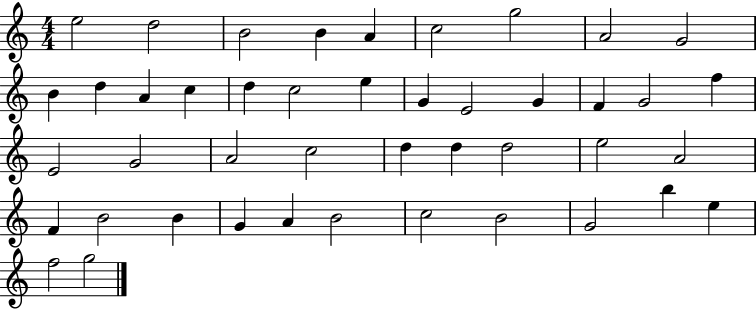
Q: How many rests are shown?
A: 0